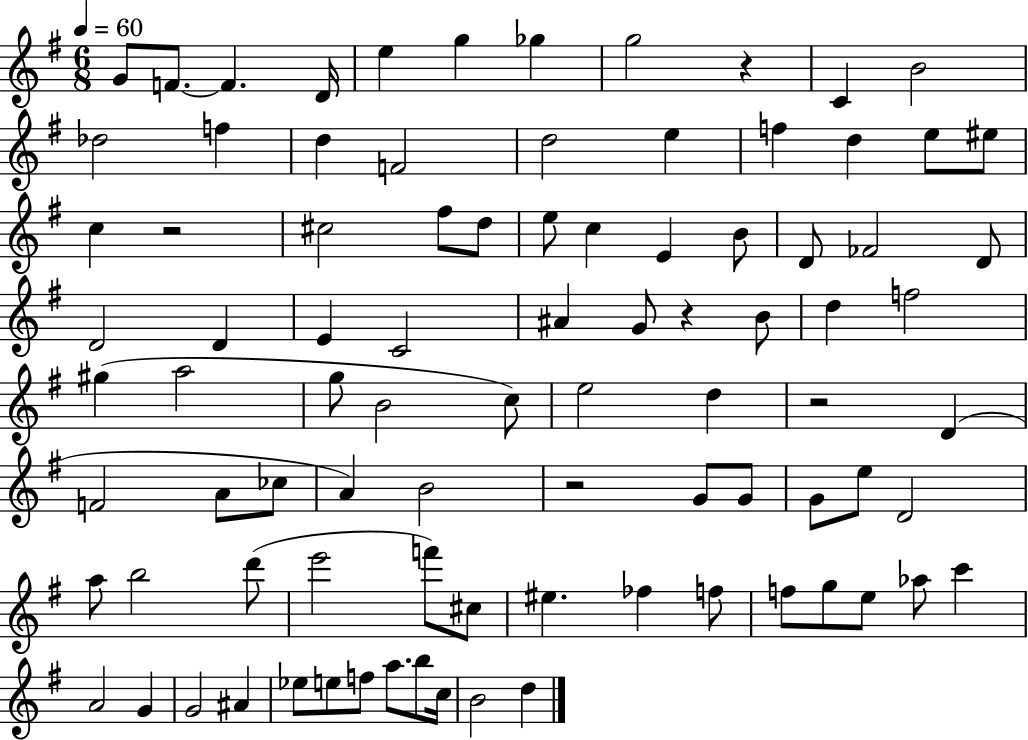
{
  \clef treble
  \numericTimeSignature
  \time 6/8
  \key g \major
  \tempo 4 = 60
  g'8 f'8.~ f'4. d'16 | e''4 g''4 ges''4 | g''2 r4 | c'4 b'2 | \break des''2 f''4 | d''4 f'2 | d''2 e''4 | f''4 d''4 e''8 eis''8 | \break c''4 r2 | cis''2 fis''8 d''8 | e''8 c''4 e'4 b'8 | d'8 fes'2 d'8 | \break d'2 d'4 | e'4 c'2 | ais'4 g'8 r4 b'8 | d''4 f''2 | \break gis''4( a''2 | g''8 b'2 c''8) | e''2 d''4 | r2 d'4( | \break f'2 a'8 ces''8 | a'4) b'2 | r2 g'8 g'8 | g'8 e''8 d'2 | \break a''8 b''2 d'''8( | e'''2 f'''8) cis''8 | eis''4. fes''4 f''8 | f''8 g''8 e''8 aes''8 c'''4 | \break a'2 g'4 | g'2 ais'4 | ees''8 e''8 f''8 a''8. b''8 c''16 | b'2 d''4 | \break \bar "|."
}